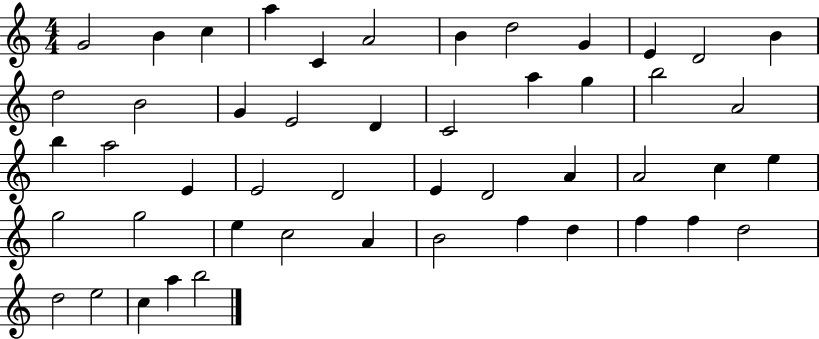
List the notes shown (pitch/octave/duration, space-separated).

G4/h B4/q C5/q A5/q C4/q A4/h B4/q D5/h G4/q E4/q D4/h B4/q D5/h B4/h G4/q E4/h D4/q C4/h A5/q G5/q B5/h A4/h B5/q A5/h E4/q E4/h D4/h E4/q D4/h A4/q A4/h C5/q E5/q G5/h G5/h E5/q C5/h A4/q B4/h F5/q D5/q F5/q F5/q D5/h D5/h E5/h C5/q A5/q B5/h